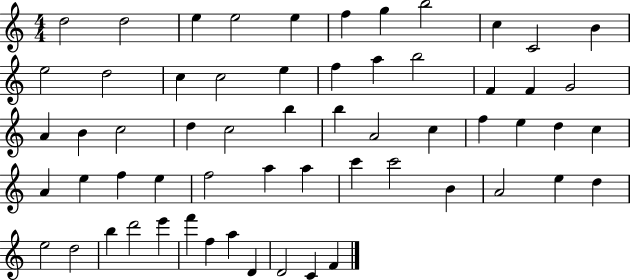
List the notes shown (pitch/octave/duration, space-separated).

D5/h D5/h E5/q E5/h E5/q F5/q G5/q B5/h C5/q C4/h B4/q E5/h D5/h C5/q C5/h E5/q F5/q A5/q B5/h F4/q F4/q G4/h A4/q B4/q C5/h D5/q C5/h B5/q B5/q A4/h C5/q F5/q E5/q D5/q C5/q A4/q E5/q F5/q E5/q F5/h A5/q A5/q C6/q C6/h B4/q A4/h E5/q D5/q E5/h D5/h B5/q D6/h E6/q F6/q F5/q A5/q D4/q D4/h C4/q F4/q